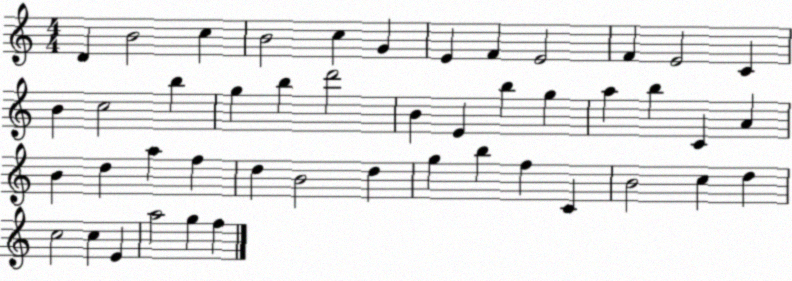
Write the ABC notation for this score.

X:1
T:
M:4/4
L:1/8
K:C
D2 B4 c2 | B4 c2 G2 | E2 F2 E4 | F2 E4 C2 |
B2 c4 b2 | g2 b2 d'4 | B2 E2 b2 g2 | a2 b2 C2 A2 |
B2 d2 a2 f2 | d2 B4 d2 | g2 b2 f2 C2 | B4 c2 d2 |
c4 c2 E2 | a4 g2 f2 |]